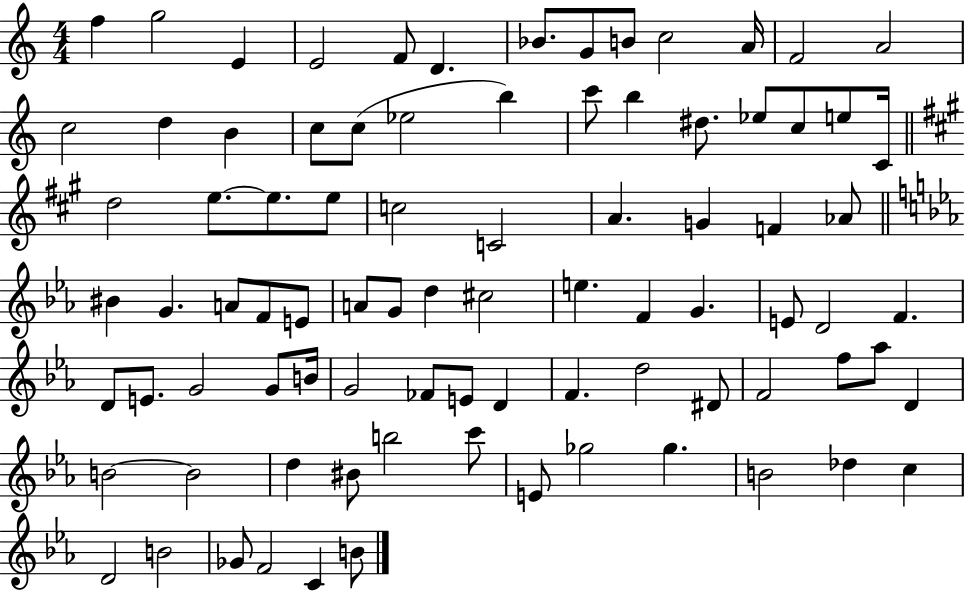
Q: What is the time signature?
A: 4/4